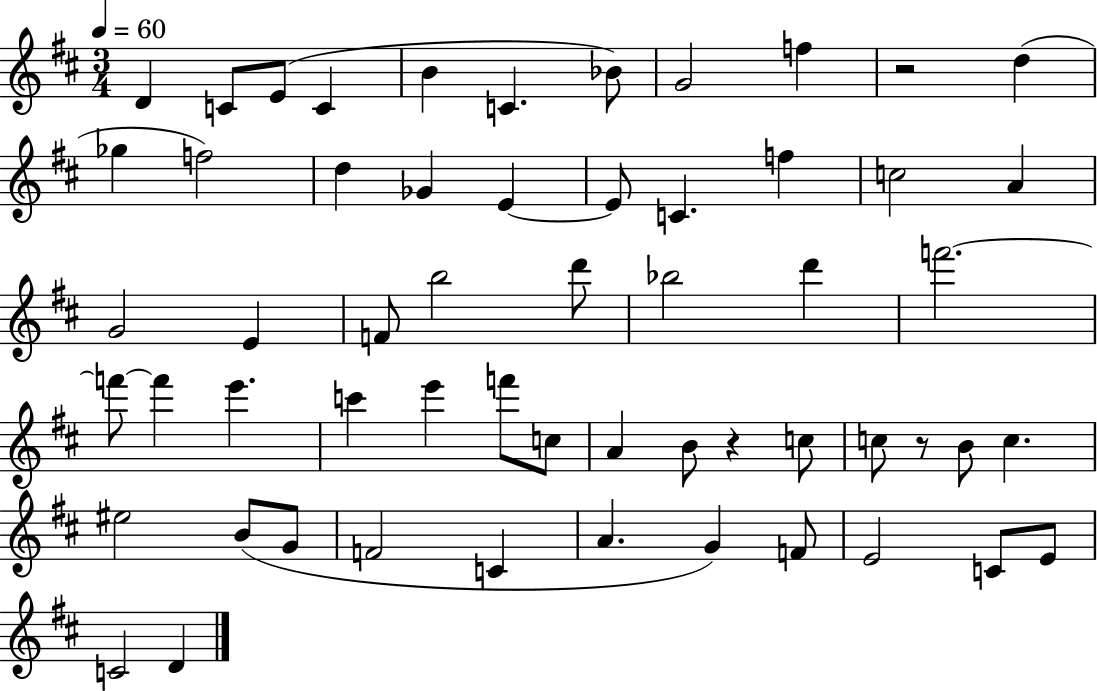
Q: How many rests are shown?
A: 3